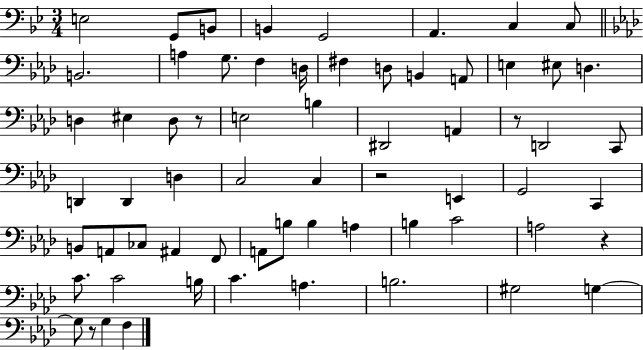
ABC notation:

X:1
T:
M:3/4
L:1/8
K:Bb clef=bass
=E,4 G,, =B,, | =B,,2 G,,4 | A,,3 C,2 C, ||
K:Fm clef=bass
=B,,6 | =A,2 G,3/2 F,2 =D,/2 | ^F,2 =D, =B,,2 =A,, | =E,2 ^E, =D,3 |
=D,2 ^E,2 =D, z | =E,4 =B,2 | ^D,,4 =A,,2 | z =D,,4 C,, |
=D,,2 =D,,2 =D,2 | C,4 C,2 | z4 =E,,2 | G,,4 C,,2 |
=B,, =A,, _C, ^A,,2 F,, | =A,, =B, =B,2 =A,2 | =B,2 C4 | =A,4 z2 |
C3/2 C4 =B,/2 | C3 =A,3 | =B,6 | ^G,4 =G,2- |
G, z G,2 F,2 |]